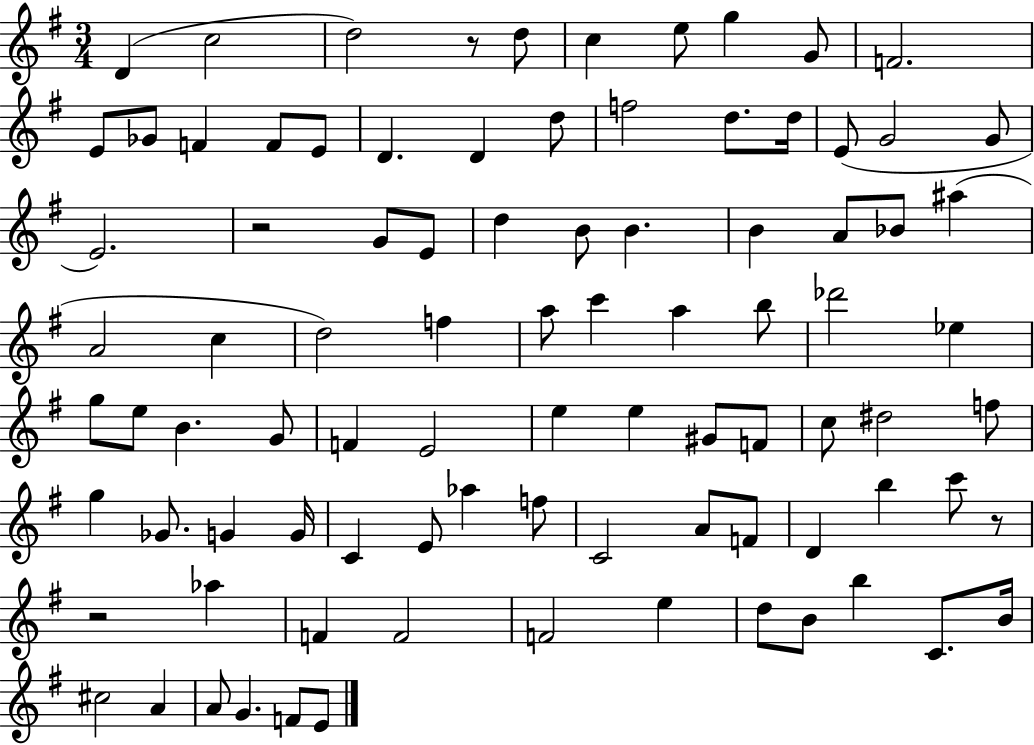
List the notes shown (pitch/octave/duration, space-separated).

D4/q C5/h D5/h R/e D5/e C5/q E5/e G5/q G4/e F4/h. E4/e Gb4/e F4/q F4/e E4/e D4/q. D4/q D5/e F5/h D5/e. D5/s E4/e G4/h G4/e E4/h. R/h G4/e E4/e D5/q B4/e B4/q. B4/q A4/e Bb4/e A#5/q A4/h C5/q D5/h F5/q A5/e C6/q A5/q B5/e Db6/h Eb5/q G5/e E5/e B4/q. G4/e F4/q E4/h E5/q E5/q G#4/e F4/e C5/e D#5/h F5/e G5/q Gb4/e. G4/q G4/s C4/q E4/e Ab5/q F5/e C4/h A4/e F4/e D4/q B5/q C6/e R/e R/h Ab5/q F4/q F4/h F4/h E5/q D5/e B4/e B5/q C4/e. B4/s C#5/h A4/q A4/e G4/q. F4/e E4/e